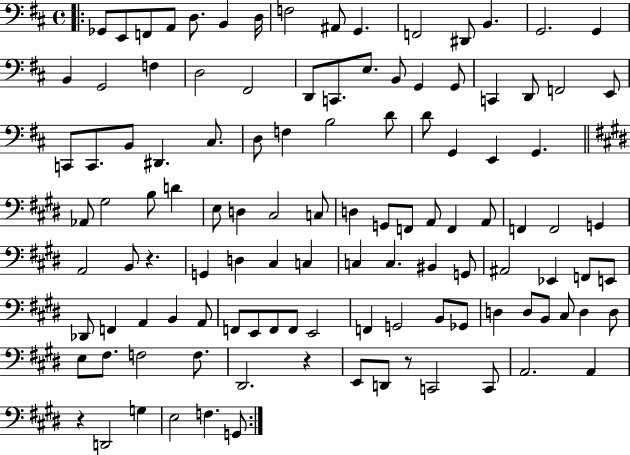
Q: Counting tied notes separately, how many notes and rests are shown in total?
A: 114